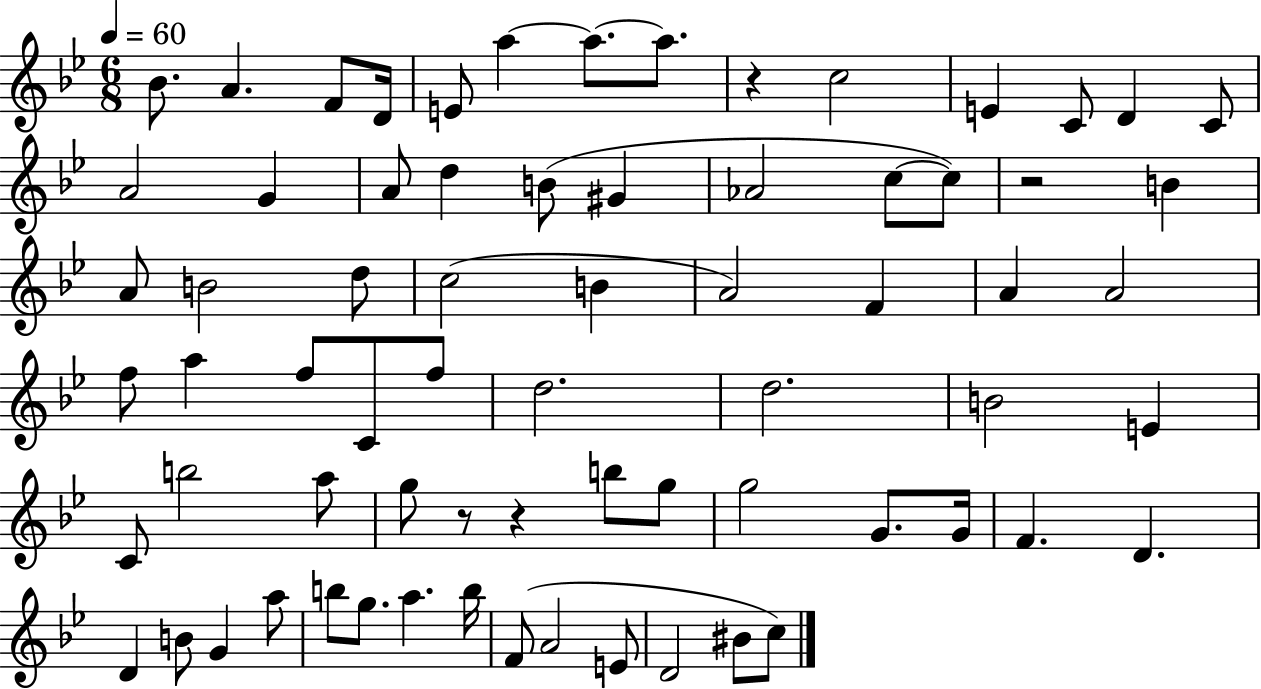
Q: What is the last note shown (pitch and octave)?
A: C5